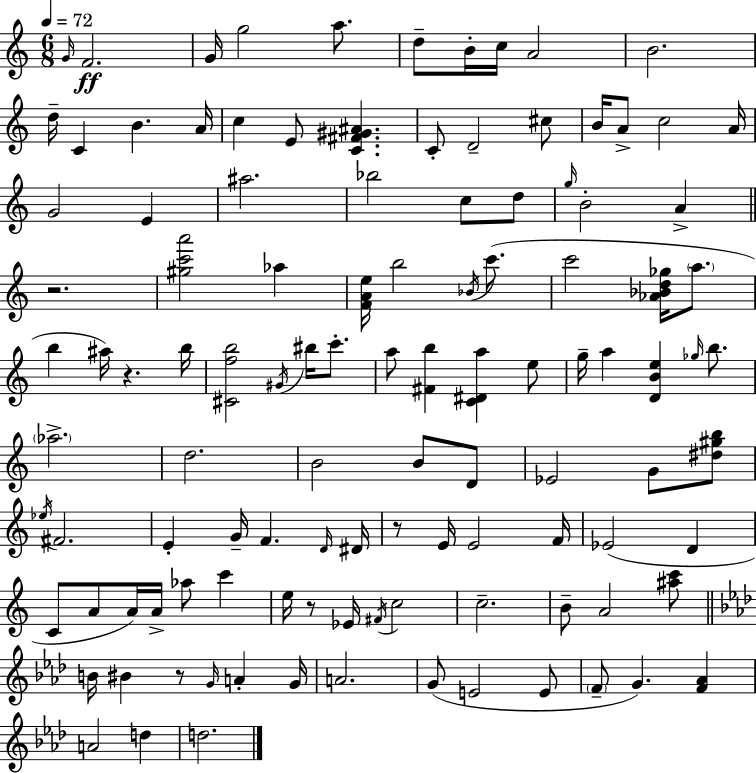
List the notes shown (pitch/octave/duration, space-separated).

{G4/s} F4/h. G4/s G5/h A5/e. D5/e B4/s C5/s A4/h B4/h. D5/s C4/q B4/q. A4/s C5/q E4/e [C4,F#4,G#4,A#4]/q. C4/e D4/h C#5/e B4/s A4/e C5/h A4/s G4/h E4/q A#5/h. Bb5/h C5/e D5/e {G5/s} B4/h A4/q R/h. [G#5,C6,A6]/h Ab5/q [F4,A4,E5]/s B5/h {Bb4/s} C6/e. C6/h [Ab4,Bb4,D5,Gb5]/s A5/e. B5/q A#5/s R/q. B5/s [C#4,F5,B5]/h {G#4/s} B#5/s C6/e. A5/e [F#4,B5]/q [C4,D#4,A5]/q E5/e G5/s A5/q [D4,B4,E5]/q {Gb5/s} B5/e. Ab5/h. D5/h. B4/h B4/e D4/e Eb4/h G4/e [D#5,G#5,B5]/e {Eb5/s} F#4/h. E4/q G4/s F4/q. {D4/s} D#4/s R/e E4/s E4/h F4/s Eb4/h D4/q C4/e A4/e A4/s A4/s Ab5/e C6/q E5/s R/e Eb4/s {F#4/s} C5/h C5/h. B4/e A4/h [A#5,C6]/e B4/s B#4/q R/e {G4/s} A4/q G4/s A4/h. G4/e E4/h E4/e F4/e G4/q. [F4,Ab4]/q A4/h D5/q D5/h.